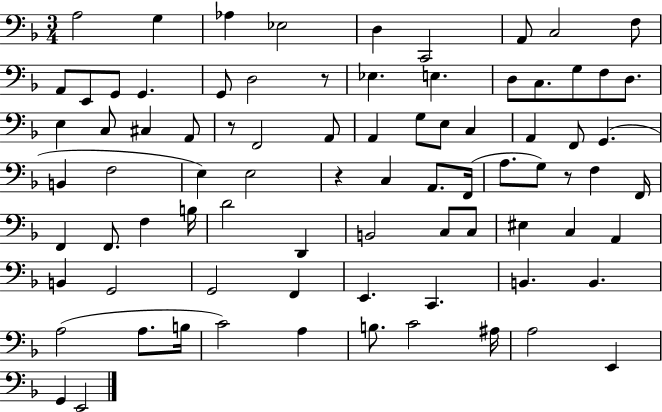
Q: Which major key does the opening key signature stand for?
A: F major